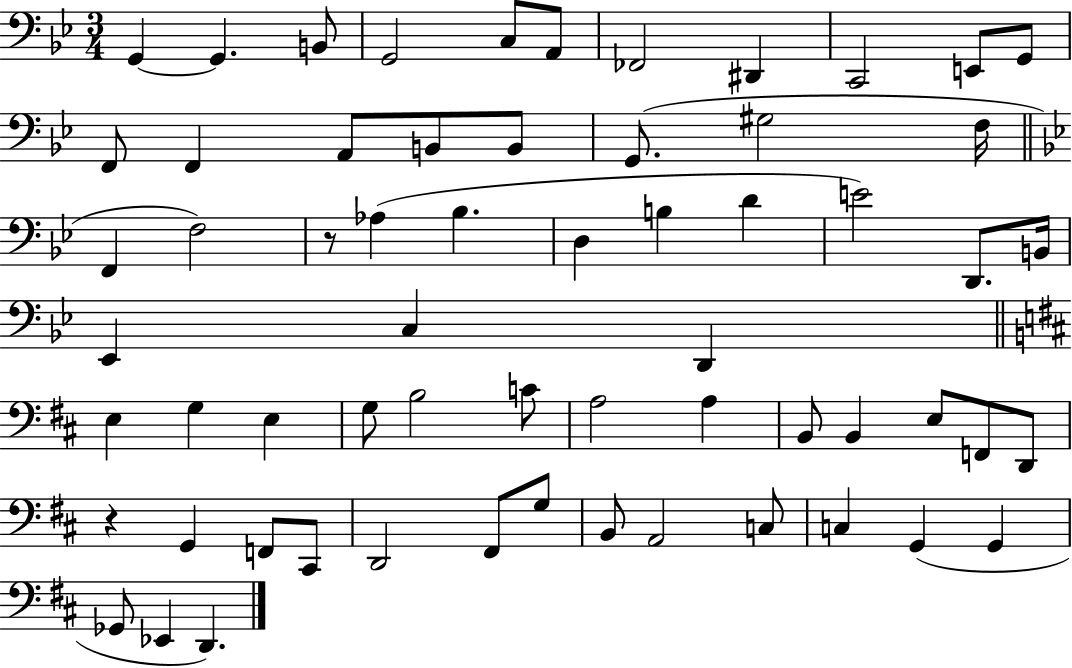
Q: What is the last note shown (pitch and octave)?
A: D2